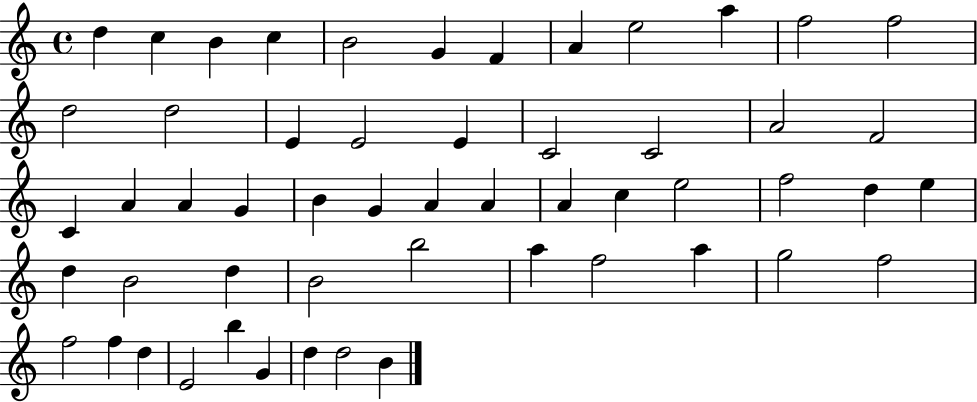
X:1
T:
M:C
L:1/8
K:C
d2 c2 B2 c2 | B4 G2 F2 | A2 e4 a2 | f4 f4 |
d4 d4 | E2 E4 E2 | C4 C4 | A4 F4 |
C2 A2 A2 G2 | B2 G2 A2 A2 | A2 c2 e4 | f4 d2 e2 |
d2 B4 d2 | B4 b4 | a2 f4 a2 | g4 f4 |
f4 f2 d2 | E4 b2 G2 | d2 d4 B2 |]